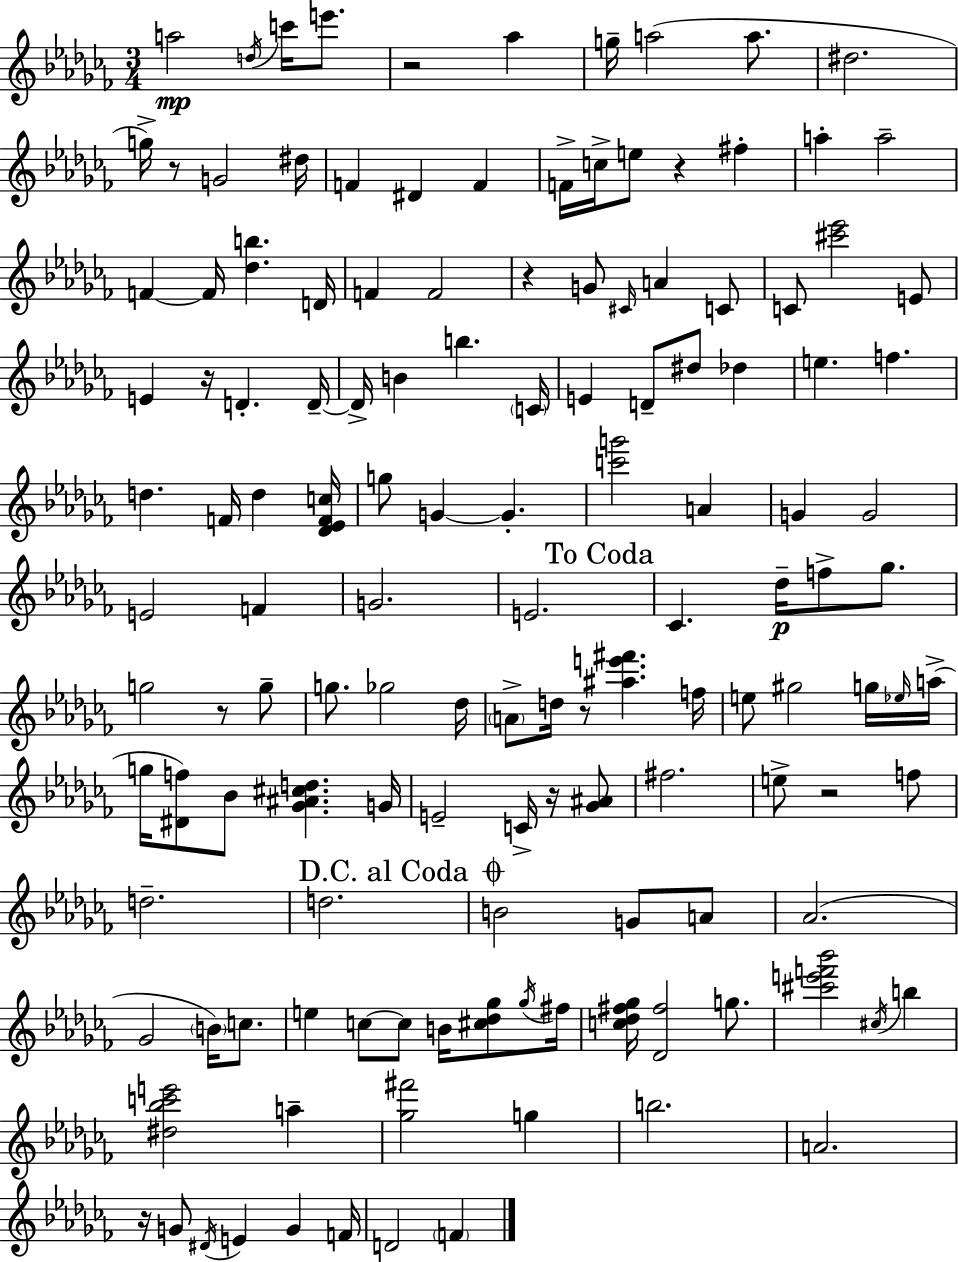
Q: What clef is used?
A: treble